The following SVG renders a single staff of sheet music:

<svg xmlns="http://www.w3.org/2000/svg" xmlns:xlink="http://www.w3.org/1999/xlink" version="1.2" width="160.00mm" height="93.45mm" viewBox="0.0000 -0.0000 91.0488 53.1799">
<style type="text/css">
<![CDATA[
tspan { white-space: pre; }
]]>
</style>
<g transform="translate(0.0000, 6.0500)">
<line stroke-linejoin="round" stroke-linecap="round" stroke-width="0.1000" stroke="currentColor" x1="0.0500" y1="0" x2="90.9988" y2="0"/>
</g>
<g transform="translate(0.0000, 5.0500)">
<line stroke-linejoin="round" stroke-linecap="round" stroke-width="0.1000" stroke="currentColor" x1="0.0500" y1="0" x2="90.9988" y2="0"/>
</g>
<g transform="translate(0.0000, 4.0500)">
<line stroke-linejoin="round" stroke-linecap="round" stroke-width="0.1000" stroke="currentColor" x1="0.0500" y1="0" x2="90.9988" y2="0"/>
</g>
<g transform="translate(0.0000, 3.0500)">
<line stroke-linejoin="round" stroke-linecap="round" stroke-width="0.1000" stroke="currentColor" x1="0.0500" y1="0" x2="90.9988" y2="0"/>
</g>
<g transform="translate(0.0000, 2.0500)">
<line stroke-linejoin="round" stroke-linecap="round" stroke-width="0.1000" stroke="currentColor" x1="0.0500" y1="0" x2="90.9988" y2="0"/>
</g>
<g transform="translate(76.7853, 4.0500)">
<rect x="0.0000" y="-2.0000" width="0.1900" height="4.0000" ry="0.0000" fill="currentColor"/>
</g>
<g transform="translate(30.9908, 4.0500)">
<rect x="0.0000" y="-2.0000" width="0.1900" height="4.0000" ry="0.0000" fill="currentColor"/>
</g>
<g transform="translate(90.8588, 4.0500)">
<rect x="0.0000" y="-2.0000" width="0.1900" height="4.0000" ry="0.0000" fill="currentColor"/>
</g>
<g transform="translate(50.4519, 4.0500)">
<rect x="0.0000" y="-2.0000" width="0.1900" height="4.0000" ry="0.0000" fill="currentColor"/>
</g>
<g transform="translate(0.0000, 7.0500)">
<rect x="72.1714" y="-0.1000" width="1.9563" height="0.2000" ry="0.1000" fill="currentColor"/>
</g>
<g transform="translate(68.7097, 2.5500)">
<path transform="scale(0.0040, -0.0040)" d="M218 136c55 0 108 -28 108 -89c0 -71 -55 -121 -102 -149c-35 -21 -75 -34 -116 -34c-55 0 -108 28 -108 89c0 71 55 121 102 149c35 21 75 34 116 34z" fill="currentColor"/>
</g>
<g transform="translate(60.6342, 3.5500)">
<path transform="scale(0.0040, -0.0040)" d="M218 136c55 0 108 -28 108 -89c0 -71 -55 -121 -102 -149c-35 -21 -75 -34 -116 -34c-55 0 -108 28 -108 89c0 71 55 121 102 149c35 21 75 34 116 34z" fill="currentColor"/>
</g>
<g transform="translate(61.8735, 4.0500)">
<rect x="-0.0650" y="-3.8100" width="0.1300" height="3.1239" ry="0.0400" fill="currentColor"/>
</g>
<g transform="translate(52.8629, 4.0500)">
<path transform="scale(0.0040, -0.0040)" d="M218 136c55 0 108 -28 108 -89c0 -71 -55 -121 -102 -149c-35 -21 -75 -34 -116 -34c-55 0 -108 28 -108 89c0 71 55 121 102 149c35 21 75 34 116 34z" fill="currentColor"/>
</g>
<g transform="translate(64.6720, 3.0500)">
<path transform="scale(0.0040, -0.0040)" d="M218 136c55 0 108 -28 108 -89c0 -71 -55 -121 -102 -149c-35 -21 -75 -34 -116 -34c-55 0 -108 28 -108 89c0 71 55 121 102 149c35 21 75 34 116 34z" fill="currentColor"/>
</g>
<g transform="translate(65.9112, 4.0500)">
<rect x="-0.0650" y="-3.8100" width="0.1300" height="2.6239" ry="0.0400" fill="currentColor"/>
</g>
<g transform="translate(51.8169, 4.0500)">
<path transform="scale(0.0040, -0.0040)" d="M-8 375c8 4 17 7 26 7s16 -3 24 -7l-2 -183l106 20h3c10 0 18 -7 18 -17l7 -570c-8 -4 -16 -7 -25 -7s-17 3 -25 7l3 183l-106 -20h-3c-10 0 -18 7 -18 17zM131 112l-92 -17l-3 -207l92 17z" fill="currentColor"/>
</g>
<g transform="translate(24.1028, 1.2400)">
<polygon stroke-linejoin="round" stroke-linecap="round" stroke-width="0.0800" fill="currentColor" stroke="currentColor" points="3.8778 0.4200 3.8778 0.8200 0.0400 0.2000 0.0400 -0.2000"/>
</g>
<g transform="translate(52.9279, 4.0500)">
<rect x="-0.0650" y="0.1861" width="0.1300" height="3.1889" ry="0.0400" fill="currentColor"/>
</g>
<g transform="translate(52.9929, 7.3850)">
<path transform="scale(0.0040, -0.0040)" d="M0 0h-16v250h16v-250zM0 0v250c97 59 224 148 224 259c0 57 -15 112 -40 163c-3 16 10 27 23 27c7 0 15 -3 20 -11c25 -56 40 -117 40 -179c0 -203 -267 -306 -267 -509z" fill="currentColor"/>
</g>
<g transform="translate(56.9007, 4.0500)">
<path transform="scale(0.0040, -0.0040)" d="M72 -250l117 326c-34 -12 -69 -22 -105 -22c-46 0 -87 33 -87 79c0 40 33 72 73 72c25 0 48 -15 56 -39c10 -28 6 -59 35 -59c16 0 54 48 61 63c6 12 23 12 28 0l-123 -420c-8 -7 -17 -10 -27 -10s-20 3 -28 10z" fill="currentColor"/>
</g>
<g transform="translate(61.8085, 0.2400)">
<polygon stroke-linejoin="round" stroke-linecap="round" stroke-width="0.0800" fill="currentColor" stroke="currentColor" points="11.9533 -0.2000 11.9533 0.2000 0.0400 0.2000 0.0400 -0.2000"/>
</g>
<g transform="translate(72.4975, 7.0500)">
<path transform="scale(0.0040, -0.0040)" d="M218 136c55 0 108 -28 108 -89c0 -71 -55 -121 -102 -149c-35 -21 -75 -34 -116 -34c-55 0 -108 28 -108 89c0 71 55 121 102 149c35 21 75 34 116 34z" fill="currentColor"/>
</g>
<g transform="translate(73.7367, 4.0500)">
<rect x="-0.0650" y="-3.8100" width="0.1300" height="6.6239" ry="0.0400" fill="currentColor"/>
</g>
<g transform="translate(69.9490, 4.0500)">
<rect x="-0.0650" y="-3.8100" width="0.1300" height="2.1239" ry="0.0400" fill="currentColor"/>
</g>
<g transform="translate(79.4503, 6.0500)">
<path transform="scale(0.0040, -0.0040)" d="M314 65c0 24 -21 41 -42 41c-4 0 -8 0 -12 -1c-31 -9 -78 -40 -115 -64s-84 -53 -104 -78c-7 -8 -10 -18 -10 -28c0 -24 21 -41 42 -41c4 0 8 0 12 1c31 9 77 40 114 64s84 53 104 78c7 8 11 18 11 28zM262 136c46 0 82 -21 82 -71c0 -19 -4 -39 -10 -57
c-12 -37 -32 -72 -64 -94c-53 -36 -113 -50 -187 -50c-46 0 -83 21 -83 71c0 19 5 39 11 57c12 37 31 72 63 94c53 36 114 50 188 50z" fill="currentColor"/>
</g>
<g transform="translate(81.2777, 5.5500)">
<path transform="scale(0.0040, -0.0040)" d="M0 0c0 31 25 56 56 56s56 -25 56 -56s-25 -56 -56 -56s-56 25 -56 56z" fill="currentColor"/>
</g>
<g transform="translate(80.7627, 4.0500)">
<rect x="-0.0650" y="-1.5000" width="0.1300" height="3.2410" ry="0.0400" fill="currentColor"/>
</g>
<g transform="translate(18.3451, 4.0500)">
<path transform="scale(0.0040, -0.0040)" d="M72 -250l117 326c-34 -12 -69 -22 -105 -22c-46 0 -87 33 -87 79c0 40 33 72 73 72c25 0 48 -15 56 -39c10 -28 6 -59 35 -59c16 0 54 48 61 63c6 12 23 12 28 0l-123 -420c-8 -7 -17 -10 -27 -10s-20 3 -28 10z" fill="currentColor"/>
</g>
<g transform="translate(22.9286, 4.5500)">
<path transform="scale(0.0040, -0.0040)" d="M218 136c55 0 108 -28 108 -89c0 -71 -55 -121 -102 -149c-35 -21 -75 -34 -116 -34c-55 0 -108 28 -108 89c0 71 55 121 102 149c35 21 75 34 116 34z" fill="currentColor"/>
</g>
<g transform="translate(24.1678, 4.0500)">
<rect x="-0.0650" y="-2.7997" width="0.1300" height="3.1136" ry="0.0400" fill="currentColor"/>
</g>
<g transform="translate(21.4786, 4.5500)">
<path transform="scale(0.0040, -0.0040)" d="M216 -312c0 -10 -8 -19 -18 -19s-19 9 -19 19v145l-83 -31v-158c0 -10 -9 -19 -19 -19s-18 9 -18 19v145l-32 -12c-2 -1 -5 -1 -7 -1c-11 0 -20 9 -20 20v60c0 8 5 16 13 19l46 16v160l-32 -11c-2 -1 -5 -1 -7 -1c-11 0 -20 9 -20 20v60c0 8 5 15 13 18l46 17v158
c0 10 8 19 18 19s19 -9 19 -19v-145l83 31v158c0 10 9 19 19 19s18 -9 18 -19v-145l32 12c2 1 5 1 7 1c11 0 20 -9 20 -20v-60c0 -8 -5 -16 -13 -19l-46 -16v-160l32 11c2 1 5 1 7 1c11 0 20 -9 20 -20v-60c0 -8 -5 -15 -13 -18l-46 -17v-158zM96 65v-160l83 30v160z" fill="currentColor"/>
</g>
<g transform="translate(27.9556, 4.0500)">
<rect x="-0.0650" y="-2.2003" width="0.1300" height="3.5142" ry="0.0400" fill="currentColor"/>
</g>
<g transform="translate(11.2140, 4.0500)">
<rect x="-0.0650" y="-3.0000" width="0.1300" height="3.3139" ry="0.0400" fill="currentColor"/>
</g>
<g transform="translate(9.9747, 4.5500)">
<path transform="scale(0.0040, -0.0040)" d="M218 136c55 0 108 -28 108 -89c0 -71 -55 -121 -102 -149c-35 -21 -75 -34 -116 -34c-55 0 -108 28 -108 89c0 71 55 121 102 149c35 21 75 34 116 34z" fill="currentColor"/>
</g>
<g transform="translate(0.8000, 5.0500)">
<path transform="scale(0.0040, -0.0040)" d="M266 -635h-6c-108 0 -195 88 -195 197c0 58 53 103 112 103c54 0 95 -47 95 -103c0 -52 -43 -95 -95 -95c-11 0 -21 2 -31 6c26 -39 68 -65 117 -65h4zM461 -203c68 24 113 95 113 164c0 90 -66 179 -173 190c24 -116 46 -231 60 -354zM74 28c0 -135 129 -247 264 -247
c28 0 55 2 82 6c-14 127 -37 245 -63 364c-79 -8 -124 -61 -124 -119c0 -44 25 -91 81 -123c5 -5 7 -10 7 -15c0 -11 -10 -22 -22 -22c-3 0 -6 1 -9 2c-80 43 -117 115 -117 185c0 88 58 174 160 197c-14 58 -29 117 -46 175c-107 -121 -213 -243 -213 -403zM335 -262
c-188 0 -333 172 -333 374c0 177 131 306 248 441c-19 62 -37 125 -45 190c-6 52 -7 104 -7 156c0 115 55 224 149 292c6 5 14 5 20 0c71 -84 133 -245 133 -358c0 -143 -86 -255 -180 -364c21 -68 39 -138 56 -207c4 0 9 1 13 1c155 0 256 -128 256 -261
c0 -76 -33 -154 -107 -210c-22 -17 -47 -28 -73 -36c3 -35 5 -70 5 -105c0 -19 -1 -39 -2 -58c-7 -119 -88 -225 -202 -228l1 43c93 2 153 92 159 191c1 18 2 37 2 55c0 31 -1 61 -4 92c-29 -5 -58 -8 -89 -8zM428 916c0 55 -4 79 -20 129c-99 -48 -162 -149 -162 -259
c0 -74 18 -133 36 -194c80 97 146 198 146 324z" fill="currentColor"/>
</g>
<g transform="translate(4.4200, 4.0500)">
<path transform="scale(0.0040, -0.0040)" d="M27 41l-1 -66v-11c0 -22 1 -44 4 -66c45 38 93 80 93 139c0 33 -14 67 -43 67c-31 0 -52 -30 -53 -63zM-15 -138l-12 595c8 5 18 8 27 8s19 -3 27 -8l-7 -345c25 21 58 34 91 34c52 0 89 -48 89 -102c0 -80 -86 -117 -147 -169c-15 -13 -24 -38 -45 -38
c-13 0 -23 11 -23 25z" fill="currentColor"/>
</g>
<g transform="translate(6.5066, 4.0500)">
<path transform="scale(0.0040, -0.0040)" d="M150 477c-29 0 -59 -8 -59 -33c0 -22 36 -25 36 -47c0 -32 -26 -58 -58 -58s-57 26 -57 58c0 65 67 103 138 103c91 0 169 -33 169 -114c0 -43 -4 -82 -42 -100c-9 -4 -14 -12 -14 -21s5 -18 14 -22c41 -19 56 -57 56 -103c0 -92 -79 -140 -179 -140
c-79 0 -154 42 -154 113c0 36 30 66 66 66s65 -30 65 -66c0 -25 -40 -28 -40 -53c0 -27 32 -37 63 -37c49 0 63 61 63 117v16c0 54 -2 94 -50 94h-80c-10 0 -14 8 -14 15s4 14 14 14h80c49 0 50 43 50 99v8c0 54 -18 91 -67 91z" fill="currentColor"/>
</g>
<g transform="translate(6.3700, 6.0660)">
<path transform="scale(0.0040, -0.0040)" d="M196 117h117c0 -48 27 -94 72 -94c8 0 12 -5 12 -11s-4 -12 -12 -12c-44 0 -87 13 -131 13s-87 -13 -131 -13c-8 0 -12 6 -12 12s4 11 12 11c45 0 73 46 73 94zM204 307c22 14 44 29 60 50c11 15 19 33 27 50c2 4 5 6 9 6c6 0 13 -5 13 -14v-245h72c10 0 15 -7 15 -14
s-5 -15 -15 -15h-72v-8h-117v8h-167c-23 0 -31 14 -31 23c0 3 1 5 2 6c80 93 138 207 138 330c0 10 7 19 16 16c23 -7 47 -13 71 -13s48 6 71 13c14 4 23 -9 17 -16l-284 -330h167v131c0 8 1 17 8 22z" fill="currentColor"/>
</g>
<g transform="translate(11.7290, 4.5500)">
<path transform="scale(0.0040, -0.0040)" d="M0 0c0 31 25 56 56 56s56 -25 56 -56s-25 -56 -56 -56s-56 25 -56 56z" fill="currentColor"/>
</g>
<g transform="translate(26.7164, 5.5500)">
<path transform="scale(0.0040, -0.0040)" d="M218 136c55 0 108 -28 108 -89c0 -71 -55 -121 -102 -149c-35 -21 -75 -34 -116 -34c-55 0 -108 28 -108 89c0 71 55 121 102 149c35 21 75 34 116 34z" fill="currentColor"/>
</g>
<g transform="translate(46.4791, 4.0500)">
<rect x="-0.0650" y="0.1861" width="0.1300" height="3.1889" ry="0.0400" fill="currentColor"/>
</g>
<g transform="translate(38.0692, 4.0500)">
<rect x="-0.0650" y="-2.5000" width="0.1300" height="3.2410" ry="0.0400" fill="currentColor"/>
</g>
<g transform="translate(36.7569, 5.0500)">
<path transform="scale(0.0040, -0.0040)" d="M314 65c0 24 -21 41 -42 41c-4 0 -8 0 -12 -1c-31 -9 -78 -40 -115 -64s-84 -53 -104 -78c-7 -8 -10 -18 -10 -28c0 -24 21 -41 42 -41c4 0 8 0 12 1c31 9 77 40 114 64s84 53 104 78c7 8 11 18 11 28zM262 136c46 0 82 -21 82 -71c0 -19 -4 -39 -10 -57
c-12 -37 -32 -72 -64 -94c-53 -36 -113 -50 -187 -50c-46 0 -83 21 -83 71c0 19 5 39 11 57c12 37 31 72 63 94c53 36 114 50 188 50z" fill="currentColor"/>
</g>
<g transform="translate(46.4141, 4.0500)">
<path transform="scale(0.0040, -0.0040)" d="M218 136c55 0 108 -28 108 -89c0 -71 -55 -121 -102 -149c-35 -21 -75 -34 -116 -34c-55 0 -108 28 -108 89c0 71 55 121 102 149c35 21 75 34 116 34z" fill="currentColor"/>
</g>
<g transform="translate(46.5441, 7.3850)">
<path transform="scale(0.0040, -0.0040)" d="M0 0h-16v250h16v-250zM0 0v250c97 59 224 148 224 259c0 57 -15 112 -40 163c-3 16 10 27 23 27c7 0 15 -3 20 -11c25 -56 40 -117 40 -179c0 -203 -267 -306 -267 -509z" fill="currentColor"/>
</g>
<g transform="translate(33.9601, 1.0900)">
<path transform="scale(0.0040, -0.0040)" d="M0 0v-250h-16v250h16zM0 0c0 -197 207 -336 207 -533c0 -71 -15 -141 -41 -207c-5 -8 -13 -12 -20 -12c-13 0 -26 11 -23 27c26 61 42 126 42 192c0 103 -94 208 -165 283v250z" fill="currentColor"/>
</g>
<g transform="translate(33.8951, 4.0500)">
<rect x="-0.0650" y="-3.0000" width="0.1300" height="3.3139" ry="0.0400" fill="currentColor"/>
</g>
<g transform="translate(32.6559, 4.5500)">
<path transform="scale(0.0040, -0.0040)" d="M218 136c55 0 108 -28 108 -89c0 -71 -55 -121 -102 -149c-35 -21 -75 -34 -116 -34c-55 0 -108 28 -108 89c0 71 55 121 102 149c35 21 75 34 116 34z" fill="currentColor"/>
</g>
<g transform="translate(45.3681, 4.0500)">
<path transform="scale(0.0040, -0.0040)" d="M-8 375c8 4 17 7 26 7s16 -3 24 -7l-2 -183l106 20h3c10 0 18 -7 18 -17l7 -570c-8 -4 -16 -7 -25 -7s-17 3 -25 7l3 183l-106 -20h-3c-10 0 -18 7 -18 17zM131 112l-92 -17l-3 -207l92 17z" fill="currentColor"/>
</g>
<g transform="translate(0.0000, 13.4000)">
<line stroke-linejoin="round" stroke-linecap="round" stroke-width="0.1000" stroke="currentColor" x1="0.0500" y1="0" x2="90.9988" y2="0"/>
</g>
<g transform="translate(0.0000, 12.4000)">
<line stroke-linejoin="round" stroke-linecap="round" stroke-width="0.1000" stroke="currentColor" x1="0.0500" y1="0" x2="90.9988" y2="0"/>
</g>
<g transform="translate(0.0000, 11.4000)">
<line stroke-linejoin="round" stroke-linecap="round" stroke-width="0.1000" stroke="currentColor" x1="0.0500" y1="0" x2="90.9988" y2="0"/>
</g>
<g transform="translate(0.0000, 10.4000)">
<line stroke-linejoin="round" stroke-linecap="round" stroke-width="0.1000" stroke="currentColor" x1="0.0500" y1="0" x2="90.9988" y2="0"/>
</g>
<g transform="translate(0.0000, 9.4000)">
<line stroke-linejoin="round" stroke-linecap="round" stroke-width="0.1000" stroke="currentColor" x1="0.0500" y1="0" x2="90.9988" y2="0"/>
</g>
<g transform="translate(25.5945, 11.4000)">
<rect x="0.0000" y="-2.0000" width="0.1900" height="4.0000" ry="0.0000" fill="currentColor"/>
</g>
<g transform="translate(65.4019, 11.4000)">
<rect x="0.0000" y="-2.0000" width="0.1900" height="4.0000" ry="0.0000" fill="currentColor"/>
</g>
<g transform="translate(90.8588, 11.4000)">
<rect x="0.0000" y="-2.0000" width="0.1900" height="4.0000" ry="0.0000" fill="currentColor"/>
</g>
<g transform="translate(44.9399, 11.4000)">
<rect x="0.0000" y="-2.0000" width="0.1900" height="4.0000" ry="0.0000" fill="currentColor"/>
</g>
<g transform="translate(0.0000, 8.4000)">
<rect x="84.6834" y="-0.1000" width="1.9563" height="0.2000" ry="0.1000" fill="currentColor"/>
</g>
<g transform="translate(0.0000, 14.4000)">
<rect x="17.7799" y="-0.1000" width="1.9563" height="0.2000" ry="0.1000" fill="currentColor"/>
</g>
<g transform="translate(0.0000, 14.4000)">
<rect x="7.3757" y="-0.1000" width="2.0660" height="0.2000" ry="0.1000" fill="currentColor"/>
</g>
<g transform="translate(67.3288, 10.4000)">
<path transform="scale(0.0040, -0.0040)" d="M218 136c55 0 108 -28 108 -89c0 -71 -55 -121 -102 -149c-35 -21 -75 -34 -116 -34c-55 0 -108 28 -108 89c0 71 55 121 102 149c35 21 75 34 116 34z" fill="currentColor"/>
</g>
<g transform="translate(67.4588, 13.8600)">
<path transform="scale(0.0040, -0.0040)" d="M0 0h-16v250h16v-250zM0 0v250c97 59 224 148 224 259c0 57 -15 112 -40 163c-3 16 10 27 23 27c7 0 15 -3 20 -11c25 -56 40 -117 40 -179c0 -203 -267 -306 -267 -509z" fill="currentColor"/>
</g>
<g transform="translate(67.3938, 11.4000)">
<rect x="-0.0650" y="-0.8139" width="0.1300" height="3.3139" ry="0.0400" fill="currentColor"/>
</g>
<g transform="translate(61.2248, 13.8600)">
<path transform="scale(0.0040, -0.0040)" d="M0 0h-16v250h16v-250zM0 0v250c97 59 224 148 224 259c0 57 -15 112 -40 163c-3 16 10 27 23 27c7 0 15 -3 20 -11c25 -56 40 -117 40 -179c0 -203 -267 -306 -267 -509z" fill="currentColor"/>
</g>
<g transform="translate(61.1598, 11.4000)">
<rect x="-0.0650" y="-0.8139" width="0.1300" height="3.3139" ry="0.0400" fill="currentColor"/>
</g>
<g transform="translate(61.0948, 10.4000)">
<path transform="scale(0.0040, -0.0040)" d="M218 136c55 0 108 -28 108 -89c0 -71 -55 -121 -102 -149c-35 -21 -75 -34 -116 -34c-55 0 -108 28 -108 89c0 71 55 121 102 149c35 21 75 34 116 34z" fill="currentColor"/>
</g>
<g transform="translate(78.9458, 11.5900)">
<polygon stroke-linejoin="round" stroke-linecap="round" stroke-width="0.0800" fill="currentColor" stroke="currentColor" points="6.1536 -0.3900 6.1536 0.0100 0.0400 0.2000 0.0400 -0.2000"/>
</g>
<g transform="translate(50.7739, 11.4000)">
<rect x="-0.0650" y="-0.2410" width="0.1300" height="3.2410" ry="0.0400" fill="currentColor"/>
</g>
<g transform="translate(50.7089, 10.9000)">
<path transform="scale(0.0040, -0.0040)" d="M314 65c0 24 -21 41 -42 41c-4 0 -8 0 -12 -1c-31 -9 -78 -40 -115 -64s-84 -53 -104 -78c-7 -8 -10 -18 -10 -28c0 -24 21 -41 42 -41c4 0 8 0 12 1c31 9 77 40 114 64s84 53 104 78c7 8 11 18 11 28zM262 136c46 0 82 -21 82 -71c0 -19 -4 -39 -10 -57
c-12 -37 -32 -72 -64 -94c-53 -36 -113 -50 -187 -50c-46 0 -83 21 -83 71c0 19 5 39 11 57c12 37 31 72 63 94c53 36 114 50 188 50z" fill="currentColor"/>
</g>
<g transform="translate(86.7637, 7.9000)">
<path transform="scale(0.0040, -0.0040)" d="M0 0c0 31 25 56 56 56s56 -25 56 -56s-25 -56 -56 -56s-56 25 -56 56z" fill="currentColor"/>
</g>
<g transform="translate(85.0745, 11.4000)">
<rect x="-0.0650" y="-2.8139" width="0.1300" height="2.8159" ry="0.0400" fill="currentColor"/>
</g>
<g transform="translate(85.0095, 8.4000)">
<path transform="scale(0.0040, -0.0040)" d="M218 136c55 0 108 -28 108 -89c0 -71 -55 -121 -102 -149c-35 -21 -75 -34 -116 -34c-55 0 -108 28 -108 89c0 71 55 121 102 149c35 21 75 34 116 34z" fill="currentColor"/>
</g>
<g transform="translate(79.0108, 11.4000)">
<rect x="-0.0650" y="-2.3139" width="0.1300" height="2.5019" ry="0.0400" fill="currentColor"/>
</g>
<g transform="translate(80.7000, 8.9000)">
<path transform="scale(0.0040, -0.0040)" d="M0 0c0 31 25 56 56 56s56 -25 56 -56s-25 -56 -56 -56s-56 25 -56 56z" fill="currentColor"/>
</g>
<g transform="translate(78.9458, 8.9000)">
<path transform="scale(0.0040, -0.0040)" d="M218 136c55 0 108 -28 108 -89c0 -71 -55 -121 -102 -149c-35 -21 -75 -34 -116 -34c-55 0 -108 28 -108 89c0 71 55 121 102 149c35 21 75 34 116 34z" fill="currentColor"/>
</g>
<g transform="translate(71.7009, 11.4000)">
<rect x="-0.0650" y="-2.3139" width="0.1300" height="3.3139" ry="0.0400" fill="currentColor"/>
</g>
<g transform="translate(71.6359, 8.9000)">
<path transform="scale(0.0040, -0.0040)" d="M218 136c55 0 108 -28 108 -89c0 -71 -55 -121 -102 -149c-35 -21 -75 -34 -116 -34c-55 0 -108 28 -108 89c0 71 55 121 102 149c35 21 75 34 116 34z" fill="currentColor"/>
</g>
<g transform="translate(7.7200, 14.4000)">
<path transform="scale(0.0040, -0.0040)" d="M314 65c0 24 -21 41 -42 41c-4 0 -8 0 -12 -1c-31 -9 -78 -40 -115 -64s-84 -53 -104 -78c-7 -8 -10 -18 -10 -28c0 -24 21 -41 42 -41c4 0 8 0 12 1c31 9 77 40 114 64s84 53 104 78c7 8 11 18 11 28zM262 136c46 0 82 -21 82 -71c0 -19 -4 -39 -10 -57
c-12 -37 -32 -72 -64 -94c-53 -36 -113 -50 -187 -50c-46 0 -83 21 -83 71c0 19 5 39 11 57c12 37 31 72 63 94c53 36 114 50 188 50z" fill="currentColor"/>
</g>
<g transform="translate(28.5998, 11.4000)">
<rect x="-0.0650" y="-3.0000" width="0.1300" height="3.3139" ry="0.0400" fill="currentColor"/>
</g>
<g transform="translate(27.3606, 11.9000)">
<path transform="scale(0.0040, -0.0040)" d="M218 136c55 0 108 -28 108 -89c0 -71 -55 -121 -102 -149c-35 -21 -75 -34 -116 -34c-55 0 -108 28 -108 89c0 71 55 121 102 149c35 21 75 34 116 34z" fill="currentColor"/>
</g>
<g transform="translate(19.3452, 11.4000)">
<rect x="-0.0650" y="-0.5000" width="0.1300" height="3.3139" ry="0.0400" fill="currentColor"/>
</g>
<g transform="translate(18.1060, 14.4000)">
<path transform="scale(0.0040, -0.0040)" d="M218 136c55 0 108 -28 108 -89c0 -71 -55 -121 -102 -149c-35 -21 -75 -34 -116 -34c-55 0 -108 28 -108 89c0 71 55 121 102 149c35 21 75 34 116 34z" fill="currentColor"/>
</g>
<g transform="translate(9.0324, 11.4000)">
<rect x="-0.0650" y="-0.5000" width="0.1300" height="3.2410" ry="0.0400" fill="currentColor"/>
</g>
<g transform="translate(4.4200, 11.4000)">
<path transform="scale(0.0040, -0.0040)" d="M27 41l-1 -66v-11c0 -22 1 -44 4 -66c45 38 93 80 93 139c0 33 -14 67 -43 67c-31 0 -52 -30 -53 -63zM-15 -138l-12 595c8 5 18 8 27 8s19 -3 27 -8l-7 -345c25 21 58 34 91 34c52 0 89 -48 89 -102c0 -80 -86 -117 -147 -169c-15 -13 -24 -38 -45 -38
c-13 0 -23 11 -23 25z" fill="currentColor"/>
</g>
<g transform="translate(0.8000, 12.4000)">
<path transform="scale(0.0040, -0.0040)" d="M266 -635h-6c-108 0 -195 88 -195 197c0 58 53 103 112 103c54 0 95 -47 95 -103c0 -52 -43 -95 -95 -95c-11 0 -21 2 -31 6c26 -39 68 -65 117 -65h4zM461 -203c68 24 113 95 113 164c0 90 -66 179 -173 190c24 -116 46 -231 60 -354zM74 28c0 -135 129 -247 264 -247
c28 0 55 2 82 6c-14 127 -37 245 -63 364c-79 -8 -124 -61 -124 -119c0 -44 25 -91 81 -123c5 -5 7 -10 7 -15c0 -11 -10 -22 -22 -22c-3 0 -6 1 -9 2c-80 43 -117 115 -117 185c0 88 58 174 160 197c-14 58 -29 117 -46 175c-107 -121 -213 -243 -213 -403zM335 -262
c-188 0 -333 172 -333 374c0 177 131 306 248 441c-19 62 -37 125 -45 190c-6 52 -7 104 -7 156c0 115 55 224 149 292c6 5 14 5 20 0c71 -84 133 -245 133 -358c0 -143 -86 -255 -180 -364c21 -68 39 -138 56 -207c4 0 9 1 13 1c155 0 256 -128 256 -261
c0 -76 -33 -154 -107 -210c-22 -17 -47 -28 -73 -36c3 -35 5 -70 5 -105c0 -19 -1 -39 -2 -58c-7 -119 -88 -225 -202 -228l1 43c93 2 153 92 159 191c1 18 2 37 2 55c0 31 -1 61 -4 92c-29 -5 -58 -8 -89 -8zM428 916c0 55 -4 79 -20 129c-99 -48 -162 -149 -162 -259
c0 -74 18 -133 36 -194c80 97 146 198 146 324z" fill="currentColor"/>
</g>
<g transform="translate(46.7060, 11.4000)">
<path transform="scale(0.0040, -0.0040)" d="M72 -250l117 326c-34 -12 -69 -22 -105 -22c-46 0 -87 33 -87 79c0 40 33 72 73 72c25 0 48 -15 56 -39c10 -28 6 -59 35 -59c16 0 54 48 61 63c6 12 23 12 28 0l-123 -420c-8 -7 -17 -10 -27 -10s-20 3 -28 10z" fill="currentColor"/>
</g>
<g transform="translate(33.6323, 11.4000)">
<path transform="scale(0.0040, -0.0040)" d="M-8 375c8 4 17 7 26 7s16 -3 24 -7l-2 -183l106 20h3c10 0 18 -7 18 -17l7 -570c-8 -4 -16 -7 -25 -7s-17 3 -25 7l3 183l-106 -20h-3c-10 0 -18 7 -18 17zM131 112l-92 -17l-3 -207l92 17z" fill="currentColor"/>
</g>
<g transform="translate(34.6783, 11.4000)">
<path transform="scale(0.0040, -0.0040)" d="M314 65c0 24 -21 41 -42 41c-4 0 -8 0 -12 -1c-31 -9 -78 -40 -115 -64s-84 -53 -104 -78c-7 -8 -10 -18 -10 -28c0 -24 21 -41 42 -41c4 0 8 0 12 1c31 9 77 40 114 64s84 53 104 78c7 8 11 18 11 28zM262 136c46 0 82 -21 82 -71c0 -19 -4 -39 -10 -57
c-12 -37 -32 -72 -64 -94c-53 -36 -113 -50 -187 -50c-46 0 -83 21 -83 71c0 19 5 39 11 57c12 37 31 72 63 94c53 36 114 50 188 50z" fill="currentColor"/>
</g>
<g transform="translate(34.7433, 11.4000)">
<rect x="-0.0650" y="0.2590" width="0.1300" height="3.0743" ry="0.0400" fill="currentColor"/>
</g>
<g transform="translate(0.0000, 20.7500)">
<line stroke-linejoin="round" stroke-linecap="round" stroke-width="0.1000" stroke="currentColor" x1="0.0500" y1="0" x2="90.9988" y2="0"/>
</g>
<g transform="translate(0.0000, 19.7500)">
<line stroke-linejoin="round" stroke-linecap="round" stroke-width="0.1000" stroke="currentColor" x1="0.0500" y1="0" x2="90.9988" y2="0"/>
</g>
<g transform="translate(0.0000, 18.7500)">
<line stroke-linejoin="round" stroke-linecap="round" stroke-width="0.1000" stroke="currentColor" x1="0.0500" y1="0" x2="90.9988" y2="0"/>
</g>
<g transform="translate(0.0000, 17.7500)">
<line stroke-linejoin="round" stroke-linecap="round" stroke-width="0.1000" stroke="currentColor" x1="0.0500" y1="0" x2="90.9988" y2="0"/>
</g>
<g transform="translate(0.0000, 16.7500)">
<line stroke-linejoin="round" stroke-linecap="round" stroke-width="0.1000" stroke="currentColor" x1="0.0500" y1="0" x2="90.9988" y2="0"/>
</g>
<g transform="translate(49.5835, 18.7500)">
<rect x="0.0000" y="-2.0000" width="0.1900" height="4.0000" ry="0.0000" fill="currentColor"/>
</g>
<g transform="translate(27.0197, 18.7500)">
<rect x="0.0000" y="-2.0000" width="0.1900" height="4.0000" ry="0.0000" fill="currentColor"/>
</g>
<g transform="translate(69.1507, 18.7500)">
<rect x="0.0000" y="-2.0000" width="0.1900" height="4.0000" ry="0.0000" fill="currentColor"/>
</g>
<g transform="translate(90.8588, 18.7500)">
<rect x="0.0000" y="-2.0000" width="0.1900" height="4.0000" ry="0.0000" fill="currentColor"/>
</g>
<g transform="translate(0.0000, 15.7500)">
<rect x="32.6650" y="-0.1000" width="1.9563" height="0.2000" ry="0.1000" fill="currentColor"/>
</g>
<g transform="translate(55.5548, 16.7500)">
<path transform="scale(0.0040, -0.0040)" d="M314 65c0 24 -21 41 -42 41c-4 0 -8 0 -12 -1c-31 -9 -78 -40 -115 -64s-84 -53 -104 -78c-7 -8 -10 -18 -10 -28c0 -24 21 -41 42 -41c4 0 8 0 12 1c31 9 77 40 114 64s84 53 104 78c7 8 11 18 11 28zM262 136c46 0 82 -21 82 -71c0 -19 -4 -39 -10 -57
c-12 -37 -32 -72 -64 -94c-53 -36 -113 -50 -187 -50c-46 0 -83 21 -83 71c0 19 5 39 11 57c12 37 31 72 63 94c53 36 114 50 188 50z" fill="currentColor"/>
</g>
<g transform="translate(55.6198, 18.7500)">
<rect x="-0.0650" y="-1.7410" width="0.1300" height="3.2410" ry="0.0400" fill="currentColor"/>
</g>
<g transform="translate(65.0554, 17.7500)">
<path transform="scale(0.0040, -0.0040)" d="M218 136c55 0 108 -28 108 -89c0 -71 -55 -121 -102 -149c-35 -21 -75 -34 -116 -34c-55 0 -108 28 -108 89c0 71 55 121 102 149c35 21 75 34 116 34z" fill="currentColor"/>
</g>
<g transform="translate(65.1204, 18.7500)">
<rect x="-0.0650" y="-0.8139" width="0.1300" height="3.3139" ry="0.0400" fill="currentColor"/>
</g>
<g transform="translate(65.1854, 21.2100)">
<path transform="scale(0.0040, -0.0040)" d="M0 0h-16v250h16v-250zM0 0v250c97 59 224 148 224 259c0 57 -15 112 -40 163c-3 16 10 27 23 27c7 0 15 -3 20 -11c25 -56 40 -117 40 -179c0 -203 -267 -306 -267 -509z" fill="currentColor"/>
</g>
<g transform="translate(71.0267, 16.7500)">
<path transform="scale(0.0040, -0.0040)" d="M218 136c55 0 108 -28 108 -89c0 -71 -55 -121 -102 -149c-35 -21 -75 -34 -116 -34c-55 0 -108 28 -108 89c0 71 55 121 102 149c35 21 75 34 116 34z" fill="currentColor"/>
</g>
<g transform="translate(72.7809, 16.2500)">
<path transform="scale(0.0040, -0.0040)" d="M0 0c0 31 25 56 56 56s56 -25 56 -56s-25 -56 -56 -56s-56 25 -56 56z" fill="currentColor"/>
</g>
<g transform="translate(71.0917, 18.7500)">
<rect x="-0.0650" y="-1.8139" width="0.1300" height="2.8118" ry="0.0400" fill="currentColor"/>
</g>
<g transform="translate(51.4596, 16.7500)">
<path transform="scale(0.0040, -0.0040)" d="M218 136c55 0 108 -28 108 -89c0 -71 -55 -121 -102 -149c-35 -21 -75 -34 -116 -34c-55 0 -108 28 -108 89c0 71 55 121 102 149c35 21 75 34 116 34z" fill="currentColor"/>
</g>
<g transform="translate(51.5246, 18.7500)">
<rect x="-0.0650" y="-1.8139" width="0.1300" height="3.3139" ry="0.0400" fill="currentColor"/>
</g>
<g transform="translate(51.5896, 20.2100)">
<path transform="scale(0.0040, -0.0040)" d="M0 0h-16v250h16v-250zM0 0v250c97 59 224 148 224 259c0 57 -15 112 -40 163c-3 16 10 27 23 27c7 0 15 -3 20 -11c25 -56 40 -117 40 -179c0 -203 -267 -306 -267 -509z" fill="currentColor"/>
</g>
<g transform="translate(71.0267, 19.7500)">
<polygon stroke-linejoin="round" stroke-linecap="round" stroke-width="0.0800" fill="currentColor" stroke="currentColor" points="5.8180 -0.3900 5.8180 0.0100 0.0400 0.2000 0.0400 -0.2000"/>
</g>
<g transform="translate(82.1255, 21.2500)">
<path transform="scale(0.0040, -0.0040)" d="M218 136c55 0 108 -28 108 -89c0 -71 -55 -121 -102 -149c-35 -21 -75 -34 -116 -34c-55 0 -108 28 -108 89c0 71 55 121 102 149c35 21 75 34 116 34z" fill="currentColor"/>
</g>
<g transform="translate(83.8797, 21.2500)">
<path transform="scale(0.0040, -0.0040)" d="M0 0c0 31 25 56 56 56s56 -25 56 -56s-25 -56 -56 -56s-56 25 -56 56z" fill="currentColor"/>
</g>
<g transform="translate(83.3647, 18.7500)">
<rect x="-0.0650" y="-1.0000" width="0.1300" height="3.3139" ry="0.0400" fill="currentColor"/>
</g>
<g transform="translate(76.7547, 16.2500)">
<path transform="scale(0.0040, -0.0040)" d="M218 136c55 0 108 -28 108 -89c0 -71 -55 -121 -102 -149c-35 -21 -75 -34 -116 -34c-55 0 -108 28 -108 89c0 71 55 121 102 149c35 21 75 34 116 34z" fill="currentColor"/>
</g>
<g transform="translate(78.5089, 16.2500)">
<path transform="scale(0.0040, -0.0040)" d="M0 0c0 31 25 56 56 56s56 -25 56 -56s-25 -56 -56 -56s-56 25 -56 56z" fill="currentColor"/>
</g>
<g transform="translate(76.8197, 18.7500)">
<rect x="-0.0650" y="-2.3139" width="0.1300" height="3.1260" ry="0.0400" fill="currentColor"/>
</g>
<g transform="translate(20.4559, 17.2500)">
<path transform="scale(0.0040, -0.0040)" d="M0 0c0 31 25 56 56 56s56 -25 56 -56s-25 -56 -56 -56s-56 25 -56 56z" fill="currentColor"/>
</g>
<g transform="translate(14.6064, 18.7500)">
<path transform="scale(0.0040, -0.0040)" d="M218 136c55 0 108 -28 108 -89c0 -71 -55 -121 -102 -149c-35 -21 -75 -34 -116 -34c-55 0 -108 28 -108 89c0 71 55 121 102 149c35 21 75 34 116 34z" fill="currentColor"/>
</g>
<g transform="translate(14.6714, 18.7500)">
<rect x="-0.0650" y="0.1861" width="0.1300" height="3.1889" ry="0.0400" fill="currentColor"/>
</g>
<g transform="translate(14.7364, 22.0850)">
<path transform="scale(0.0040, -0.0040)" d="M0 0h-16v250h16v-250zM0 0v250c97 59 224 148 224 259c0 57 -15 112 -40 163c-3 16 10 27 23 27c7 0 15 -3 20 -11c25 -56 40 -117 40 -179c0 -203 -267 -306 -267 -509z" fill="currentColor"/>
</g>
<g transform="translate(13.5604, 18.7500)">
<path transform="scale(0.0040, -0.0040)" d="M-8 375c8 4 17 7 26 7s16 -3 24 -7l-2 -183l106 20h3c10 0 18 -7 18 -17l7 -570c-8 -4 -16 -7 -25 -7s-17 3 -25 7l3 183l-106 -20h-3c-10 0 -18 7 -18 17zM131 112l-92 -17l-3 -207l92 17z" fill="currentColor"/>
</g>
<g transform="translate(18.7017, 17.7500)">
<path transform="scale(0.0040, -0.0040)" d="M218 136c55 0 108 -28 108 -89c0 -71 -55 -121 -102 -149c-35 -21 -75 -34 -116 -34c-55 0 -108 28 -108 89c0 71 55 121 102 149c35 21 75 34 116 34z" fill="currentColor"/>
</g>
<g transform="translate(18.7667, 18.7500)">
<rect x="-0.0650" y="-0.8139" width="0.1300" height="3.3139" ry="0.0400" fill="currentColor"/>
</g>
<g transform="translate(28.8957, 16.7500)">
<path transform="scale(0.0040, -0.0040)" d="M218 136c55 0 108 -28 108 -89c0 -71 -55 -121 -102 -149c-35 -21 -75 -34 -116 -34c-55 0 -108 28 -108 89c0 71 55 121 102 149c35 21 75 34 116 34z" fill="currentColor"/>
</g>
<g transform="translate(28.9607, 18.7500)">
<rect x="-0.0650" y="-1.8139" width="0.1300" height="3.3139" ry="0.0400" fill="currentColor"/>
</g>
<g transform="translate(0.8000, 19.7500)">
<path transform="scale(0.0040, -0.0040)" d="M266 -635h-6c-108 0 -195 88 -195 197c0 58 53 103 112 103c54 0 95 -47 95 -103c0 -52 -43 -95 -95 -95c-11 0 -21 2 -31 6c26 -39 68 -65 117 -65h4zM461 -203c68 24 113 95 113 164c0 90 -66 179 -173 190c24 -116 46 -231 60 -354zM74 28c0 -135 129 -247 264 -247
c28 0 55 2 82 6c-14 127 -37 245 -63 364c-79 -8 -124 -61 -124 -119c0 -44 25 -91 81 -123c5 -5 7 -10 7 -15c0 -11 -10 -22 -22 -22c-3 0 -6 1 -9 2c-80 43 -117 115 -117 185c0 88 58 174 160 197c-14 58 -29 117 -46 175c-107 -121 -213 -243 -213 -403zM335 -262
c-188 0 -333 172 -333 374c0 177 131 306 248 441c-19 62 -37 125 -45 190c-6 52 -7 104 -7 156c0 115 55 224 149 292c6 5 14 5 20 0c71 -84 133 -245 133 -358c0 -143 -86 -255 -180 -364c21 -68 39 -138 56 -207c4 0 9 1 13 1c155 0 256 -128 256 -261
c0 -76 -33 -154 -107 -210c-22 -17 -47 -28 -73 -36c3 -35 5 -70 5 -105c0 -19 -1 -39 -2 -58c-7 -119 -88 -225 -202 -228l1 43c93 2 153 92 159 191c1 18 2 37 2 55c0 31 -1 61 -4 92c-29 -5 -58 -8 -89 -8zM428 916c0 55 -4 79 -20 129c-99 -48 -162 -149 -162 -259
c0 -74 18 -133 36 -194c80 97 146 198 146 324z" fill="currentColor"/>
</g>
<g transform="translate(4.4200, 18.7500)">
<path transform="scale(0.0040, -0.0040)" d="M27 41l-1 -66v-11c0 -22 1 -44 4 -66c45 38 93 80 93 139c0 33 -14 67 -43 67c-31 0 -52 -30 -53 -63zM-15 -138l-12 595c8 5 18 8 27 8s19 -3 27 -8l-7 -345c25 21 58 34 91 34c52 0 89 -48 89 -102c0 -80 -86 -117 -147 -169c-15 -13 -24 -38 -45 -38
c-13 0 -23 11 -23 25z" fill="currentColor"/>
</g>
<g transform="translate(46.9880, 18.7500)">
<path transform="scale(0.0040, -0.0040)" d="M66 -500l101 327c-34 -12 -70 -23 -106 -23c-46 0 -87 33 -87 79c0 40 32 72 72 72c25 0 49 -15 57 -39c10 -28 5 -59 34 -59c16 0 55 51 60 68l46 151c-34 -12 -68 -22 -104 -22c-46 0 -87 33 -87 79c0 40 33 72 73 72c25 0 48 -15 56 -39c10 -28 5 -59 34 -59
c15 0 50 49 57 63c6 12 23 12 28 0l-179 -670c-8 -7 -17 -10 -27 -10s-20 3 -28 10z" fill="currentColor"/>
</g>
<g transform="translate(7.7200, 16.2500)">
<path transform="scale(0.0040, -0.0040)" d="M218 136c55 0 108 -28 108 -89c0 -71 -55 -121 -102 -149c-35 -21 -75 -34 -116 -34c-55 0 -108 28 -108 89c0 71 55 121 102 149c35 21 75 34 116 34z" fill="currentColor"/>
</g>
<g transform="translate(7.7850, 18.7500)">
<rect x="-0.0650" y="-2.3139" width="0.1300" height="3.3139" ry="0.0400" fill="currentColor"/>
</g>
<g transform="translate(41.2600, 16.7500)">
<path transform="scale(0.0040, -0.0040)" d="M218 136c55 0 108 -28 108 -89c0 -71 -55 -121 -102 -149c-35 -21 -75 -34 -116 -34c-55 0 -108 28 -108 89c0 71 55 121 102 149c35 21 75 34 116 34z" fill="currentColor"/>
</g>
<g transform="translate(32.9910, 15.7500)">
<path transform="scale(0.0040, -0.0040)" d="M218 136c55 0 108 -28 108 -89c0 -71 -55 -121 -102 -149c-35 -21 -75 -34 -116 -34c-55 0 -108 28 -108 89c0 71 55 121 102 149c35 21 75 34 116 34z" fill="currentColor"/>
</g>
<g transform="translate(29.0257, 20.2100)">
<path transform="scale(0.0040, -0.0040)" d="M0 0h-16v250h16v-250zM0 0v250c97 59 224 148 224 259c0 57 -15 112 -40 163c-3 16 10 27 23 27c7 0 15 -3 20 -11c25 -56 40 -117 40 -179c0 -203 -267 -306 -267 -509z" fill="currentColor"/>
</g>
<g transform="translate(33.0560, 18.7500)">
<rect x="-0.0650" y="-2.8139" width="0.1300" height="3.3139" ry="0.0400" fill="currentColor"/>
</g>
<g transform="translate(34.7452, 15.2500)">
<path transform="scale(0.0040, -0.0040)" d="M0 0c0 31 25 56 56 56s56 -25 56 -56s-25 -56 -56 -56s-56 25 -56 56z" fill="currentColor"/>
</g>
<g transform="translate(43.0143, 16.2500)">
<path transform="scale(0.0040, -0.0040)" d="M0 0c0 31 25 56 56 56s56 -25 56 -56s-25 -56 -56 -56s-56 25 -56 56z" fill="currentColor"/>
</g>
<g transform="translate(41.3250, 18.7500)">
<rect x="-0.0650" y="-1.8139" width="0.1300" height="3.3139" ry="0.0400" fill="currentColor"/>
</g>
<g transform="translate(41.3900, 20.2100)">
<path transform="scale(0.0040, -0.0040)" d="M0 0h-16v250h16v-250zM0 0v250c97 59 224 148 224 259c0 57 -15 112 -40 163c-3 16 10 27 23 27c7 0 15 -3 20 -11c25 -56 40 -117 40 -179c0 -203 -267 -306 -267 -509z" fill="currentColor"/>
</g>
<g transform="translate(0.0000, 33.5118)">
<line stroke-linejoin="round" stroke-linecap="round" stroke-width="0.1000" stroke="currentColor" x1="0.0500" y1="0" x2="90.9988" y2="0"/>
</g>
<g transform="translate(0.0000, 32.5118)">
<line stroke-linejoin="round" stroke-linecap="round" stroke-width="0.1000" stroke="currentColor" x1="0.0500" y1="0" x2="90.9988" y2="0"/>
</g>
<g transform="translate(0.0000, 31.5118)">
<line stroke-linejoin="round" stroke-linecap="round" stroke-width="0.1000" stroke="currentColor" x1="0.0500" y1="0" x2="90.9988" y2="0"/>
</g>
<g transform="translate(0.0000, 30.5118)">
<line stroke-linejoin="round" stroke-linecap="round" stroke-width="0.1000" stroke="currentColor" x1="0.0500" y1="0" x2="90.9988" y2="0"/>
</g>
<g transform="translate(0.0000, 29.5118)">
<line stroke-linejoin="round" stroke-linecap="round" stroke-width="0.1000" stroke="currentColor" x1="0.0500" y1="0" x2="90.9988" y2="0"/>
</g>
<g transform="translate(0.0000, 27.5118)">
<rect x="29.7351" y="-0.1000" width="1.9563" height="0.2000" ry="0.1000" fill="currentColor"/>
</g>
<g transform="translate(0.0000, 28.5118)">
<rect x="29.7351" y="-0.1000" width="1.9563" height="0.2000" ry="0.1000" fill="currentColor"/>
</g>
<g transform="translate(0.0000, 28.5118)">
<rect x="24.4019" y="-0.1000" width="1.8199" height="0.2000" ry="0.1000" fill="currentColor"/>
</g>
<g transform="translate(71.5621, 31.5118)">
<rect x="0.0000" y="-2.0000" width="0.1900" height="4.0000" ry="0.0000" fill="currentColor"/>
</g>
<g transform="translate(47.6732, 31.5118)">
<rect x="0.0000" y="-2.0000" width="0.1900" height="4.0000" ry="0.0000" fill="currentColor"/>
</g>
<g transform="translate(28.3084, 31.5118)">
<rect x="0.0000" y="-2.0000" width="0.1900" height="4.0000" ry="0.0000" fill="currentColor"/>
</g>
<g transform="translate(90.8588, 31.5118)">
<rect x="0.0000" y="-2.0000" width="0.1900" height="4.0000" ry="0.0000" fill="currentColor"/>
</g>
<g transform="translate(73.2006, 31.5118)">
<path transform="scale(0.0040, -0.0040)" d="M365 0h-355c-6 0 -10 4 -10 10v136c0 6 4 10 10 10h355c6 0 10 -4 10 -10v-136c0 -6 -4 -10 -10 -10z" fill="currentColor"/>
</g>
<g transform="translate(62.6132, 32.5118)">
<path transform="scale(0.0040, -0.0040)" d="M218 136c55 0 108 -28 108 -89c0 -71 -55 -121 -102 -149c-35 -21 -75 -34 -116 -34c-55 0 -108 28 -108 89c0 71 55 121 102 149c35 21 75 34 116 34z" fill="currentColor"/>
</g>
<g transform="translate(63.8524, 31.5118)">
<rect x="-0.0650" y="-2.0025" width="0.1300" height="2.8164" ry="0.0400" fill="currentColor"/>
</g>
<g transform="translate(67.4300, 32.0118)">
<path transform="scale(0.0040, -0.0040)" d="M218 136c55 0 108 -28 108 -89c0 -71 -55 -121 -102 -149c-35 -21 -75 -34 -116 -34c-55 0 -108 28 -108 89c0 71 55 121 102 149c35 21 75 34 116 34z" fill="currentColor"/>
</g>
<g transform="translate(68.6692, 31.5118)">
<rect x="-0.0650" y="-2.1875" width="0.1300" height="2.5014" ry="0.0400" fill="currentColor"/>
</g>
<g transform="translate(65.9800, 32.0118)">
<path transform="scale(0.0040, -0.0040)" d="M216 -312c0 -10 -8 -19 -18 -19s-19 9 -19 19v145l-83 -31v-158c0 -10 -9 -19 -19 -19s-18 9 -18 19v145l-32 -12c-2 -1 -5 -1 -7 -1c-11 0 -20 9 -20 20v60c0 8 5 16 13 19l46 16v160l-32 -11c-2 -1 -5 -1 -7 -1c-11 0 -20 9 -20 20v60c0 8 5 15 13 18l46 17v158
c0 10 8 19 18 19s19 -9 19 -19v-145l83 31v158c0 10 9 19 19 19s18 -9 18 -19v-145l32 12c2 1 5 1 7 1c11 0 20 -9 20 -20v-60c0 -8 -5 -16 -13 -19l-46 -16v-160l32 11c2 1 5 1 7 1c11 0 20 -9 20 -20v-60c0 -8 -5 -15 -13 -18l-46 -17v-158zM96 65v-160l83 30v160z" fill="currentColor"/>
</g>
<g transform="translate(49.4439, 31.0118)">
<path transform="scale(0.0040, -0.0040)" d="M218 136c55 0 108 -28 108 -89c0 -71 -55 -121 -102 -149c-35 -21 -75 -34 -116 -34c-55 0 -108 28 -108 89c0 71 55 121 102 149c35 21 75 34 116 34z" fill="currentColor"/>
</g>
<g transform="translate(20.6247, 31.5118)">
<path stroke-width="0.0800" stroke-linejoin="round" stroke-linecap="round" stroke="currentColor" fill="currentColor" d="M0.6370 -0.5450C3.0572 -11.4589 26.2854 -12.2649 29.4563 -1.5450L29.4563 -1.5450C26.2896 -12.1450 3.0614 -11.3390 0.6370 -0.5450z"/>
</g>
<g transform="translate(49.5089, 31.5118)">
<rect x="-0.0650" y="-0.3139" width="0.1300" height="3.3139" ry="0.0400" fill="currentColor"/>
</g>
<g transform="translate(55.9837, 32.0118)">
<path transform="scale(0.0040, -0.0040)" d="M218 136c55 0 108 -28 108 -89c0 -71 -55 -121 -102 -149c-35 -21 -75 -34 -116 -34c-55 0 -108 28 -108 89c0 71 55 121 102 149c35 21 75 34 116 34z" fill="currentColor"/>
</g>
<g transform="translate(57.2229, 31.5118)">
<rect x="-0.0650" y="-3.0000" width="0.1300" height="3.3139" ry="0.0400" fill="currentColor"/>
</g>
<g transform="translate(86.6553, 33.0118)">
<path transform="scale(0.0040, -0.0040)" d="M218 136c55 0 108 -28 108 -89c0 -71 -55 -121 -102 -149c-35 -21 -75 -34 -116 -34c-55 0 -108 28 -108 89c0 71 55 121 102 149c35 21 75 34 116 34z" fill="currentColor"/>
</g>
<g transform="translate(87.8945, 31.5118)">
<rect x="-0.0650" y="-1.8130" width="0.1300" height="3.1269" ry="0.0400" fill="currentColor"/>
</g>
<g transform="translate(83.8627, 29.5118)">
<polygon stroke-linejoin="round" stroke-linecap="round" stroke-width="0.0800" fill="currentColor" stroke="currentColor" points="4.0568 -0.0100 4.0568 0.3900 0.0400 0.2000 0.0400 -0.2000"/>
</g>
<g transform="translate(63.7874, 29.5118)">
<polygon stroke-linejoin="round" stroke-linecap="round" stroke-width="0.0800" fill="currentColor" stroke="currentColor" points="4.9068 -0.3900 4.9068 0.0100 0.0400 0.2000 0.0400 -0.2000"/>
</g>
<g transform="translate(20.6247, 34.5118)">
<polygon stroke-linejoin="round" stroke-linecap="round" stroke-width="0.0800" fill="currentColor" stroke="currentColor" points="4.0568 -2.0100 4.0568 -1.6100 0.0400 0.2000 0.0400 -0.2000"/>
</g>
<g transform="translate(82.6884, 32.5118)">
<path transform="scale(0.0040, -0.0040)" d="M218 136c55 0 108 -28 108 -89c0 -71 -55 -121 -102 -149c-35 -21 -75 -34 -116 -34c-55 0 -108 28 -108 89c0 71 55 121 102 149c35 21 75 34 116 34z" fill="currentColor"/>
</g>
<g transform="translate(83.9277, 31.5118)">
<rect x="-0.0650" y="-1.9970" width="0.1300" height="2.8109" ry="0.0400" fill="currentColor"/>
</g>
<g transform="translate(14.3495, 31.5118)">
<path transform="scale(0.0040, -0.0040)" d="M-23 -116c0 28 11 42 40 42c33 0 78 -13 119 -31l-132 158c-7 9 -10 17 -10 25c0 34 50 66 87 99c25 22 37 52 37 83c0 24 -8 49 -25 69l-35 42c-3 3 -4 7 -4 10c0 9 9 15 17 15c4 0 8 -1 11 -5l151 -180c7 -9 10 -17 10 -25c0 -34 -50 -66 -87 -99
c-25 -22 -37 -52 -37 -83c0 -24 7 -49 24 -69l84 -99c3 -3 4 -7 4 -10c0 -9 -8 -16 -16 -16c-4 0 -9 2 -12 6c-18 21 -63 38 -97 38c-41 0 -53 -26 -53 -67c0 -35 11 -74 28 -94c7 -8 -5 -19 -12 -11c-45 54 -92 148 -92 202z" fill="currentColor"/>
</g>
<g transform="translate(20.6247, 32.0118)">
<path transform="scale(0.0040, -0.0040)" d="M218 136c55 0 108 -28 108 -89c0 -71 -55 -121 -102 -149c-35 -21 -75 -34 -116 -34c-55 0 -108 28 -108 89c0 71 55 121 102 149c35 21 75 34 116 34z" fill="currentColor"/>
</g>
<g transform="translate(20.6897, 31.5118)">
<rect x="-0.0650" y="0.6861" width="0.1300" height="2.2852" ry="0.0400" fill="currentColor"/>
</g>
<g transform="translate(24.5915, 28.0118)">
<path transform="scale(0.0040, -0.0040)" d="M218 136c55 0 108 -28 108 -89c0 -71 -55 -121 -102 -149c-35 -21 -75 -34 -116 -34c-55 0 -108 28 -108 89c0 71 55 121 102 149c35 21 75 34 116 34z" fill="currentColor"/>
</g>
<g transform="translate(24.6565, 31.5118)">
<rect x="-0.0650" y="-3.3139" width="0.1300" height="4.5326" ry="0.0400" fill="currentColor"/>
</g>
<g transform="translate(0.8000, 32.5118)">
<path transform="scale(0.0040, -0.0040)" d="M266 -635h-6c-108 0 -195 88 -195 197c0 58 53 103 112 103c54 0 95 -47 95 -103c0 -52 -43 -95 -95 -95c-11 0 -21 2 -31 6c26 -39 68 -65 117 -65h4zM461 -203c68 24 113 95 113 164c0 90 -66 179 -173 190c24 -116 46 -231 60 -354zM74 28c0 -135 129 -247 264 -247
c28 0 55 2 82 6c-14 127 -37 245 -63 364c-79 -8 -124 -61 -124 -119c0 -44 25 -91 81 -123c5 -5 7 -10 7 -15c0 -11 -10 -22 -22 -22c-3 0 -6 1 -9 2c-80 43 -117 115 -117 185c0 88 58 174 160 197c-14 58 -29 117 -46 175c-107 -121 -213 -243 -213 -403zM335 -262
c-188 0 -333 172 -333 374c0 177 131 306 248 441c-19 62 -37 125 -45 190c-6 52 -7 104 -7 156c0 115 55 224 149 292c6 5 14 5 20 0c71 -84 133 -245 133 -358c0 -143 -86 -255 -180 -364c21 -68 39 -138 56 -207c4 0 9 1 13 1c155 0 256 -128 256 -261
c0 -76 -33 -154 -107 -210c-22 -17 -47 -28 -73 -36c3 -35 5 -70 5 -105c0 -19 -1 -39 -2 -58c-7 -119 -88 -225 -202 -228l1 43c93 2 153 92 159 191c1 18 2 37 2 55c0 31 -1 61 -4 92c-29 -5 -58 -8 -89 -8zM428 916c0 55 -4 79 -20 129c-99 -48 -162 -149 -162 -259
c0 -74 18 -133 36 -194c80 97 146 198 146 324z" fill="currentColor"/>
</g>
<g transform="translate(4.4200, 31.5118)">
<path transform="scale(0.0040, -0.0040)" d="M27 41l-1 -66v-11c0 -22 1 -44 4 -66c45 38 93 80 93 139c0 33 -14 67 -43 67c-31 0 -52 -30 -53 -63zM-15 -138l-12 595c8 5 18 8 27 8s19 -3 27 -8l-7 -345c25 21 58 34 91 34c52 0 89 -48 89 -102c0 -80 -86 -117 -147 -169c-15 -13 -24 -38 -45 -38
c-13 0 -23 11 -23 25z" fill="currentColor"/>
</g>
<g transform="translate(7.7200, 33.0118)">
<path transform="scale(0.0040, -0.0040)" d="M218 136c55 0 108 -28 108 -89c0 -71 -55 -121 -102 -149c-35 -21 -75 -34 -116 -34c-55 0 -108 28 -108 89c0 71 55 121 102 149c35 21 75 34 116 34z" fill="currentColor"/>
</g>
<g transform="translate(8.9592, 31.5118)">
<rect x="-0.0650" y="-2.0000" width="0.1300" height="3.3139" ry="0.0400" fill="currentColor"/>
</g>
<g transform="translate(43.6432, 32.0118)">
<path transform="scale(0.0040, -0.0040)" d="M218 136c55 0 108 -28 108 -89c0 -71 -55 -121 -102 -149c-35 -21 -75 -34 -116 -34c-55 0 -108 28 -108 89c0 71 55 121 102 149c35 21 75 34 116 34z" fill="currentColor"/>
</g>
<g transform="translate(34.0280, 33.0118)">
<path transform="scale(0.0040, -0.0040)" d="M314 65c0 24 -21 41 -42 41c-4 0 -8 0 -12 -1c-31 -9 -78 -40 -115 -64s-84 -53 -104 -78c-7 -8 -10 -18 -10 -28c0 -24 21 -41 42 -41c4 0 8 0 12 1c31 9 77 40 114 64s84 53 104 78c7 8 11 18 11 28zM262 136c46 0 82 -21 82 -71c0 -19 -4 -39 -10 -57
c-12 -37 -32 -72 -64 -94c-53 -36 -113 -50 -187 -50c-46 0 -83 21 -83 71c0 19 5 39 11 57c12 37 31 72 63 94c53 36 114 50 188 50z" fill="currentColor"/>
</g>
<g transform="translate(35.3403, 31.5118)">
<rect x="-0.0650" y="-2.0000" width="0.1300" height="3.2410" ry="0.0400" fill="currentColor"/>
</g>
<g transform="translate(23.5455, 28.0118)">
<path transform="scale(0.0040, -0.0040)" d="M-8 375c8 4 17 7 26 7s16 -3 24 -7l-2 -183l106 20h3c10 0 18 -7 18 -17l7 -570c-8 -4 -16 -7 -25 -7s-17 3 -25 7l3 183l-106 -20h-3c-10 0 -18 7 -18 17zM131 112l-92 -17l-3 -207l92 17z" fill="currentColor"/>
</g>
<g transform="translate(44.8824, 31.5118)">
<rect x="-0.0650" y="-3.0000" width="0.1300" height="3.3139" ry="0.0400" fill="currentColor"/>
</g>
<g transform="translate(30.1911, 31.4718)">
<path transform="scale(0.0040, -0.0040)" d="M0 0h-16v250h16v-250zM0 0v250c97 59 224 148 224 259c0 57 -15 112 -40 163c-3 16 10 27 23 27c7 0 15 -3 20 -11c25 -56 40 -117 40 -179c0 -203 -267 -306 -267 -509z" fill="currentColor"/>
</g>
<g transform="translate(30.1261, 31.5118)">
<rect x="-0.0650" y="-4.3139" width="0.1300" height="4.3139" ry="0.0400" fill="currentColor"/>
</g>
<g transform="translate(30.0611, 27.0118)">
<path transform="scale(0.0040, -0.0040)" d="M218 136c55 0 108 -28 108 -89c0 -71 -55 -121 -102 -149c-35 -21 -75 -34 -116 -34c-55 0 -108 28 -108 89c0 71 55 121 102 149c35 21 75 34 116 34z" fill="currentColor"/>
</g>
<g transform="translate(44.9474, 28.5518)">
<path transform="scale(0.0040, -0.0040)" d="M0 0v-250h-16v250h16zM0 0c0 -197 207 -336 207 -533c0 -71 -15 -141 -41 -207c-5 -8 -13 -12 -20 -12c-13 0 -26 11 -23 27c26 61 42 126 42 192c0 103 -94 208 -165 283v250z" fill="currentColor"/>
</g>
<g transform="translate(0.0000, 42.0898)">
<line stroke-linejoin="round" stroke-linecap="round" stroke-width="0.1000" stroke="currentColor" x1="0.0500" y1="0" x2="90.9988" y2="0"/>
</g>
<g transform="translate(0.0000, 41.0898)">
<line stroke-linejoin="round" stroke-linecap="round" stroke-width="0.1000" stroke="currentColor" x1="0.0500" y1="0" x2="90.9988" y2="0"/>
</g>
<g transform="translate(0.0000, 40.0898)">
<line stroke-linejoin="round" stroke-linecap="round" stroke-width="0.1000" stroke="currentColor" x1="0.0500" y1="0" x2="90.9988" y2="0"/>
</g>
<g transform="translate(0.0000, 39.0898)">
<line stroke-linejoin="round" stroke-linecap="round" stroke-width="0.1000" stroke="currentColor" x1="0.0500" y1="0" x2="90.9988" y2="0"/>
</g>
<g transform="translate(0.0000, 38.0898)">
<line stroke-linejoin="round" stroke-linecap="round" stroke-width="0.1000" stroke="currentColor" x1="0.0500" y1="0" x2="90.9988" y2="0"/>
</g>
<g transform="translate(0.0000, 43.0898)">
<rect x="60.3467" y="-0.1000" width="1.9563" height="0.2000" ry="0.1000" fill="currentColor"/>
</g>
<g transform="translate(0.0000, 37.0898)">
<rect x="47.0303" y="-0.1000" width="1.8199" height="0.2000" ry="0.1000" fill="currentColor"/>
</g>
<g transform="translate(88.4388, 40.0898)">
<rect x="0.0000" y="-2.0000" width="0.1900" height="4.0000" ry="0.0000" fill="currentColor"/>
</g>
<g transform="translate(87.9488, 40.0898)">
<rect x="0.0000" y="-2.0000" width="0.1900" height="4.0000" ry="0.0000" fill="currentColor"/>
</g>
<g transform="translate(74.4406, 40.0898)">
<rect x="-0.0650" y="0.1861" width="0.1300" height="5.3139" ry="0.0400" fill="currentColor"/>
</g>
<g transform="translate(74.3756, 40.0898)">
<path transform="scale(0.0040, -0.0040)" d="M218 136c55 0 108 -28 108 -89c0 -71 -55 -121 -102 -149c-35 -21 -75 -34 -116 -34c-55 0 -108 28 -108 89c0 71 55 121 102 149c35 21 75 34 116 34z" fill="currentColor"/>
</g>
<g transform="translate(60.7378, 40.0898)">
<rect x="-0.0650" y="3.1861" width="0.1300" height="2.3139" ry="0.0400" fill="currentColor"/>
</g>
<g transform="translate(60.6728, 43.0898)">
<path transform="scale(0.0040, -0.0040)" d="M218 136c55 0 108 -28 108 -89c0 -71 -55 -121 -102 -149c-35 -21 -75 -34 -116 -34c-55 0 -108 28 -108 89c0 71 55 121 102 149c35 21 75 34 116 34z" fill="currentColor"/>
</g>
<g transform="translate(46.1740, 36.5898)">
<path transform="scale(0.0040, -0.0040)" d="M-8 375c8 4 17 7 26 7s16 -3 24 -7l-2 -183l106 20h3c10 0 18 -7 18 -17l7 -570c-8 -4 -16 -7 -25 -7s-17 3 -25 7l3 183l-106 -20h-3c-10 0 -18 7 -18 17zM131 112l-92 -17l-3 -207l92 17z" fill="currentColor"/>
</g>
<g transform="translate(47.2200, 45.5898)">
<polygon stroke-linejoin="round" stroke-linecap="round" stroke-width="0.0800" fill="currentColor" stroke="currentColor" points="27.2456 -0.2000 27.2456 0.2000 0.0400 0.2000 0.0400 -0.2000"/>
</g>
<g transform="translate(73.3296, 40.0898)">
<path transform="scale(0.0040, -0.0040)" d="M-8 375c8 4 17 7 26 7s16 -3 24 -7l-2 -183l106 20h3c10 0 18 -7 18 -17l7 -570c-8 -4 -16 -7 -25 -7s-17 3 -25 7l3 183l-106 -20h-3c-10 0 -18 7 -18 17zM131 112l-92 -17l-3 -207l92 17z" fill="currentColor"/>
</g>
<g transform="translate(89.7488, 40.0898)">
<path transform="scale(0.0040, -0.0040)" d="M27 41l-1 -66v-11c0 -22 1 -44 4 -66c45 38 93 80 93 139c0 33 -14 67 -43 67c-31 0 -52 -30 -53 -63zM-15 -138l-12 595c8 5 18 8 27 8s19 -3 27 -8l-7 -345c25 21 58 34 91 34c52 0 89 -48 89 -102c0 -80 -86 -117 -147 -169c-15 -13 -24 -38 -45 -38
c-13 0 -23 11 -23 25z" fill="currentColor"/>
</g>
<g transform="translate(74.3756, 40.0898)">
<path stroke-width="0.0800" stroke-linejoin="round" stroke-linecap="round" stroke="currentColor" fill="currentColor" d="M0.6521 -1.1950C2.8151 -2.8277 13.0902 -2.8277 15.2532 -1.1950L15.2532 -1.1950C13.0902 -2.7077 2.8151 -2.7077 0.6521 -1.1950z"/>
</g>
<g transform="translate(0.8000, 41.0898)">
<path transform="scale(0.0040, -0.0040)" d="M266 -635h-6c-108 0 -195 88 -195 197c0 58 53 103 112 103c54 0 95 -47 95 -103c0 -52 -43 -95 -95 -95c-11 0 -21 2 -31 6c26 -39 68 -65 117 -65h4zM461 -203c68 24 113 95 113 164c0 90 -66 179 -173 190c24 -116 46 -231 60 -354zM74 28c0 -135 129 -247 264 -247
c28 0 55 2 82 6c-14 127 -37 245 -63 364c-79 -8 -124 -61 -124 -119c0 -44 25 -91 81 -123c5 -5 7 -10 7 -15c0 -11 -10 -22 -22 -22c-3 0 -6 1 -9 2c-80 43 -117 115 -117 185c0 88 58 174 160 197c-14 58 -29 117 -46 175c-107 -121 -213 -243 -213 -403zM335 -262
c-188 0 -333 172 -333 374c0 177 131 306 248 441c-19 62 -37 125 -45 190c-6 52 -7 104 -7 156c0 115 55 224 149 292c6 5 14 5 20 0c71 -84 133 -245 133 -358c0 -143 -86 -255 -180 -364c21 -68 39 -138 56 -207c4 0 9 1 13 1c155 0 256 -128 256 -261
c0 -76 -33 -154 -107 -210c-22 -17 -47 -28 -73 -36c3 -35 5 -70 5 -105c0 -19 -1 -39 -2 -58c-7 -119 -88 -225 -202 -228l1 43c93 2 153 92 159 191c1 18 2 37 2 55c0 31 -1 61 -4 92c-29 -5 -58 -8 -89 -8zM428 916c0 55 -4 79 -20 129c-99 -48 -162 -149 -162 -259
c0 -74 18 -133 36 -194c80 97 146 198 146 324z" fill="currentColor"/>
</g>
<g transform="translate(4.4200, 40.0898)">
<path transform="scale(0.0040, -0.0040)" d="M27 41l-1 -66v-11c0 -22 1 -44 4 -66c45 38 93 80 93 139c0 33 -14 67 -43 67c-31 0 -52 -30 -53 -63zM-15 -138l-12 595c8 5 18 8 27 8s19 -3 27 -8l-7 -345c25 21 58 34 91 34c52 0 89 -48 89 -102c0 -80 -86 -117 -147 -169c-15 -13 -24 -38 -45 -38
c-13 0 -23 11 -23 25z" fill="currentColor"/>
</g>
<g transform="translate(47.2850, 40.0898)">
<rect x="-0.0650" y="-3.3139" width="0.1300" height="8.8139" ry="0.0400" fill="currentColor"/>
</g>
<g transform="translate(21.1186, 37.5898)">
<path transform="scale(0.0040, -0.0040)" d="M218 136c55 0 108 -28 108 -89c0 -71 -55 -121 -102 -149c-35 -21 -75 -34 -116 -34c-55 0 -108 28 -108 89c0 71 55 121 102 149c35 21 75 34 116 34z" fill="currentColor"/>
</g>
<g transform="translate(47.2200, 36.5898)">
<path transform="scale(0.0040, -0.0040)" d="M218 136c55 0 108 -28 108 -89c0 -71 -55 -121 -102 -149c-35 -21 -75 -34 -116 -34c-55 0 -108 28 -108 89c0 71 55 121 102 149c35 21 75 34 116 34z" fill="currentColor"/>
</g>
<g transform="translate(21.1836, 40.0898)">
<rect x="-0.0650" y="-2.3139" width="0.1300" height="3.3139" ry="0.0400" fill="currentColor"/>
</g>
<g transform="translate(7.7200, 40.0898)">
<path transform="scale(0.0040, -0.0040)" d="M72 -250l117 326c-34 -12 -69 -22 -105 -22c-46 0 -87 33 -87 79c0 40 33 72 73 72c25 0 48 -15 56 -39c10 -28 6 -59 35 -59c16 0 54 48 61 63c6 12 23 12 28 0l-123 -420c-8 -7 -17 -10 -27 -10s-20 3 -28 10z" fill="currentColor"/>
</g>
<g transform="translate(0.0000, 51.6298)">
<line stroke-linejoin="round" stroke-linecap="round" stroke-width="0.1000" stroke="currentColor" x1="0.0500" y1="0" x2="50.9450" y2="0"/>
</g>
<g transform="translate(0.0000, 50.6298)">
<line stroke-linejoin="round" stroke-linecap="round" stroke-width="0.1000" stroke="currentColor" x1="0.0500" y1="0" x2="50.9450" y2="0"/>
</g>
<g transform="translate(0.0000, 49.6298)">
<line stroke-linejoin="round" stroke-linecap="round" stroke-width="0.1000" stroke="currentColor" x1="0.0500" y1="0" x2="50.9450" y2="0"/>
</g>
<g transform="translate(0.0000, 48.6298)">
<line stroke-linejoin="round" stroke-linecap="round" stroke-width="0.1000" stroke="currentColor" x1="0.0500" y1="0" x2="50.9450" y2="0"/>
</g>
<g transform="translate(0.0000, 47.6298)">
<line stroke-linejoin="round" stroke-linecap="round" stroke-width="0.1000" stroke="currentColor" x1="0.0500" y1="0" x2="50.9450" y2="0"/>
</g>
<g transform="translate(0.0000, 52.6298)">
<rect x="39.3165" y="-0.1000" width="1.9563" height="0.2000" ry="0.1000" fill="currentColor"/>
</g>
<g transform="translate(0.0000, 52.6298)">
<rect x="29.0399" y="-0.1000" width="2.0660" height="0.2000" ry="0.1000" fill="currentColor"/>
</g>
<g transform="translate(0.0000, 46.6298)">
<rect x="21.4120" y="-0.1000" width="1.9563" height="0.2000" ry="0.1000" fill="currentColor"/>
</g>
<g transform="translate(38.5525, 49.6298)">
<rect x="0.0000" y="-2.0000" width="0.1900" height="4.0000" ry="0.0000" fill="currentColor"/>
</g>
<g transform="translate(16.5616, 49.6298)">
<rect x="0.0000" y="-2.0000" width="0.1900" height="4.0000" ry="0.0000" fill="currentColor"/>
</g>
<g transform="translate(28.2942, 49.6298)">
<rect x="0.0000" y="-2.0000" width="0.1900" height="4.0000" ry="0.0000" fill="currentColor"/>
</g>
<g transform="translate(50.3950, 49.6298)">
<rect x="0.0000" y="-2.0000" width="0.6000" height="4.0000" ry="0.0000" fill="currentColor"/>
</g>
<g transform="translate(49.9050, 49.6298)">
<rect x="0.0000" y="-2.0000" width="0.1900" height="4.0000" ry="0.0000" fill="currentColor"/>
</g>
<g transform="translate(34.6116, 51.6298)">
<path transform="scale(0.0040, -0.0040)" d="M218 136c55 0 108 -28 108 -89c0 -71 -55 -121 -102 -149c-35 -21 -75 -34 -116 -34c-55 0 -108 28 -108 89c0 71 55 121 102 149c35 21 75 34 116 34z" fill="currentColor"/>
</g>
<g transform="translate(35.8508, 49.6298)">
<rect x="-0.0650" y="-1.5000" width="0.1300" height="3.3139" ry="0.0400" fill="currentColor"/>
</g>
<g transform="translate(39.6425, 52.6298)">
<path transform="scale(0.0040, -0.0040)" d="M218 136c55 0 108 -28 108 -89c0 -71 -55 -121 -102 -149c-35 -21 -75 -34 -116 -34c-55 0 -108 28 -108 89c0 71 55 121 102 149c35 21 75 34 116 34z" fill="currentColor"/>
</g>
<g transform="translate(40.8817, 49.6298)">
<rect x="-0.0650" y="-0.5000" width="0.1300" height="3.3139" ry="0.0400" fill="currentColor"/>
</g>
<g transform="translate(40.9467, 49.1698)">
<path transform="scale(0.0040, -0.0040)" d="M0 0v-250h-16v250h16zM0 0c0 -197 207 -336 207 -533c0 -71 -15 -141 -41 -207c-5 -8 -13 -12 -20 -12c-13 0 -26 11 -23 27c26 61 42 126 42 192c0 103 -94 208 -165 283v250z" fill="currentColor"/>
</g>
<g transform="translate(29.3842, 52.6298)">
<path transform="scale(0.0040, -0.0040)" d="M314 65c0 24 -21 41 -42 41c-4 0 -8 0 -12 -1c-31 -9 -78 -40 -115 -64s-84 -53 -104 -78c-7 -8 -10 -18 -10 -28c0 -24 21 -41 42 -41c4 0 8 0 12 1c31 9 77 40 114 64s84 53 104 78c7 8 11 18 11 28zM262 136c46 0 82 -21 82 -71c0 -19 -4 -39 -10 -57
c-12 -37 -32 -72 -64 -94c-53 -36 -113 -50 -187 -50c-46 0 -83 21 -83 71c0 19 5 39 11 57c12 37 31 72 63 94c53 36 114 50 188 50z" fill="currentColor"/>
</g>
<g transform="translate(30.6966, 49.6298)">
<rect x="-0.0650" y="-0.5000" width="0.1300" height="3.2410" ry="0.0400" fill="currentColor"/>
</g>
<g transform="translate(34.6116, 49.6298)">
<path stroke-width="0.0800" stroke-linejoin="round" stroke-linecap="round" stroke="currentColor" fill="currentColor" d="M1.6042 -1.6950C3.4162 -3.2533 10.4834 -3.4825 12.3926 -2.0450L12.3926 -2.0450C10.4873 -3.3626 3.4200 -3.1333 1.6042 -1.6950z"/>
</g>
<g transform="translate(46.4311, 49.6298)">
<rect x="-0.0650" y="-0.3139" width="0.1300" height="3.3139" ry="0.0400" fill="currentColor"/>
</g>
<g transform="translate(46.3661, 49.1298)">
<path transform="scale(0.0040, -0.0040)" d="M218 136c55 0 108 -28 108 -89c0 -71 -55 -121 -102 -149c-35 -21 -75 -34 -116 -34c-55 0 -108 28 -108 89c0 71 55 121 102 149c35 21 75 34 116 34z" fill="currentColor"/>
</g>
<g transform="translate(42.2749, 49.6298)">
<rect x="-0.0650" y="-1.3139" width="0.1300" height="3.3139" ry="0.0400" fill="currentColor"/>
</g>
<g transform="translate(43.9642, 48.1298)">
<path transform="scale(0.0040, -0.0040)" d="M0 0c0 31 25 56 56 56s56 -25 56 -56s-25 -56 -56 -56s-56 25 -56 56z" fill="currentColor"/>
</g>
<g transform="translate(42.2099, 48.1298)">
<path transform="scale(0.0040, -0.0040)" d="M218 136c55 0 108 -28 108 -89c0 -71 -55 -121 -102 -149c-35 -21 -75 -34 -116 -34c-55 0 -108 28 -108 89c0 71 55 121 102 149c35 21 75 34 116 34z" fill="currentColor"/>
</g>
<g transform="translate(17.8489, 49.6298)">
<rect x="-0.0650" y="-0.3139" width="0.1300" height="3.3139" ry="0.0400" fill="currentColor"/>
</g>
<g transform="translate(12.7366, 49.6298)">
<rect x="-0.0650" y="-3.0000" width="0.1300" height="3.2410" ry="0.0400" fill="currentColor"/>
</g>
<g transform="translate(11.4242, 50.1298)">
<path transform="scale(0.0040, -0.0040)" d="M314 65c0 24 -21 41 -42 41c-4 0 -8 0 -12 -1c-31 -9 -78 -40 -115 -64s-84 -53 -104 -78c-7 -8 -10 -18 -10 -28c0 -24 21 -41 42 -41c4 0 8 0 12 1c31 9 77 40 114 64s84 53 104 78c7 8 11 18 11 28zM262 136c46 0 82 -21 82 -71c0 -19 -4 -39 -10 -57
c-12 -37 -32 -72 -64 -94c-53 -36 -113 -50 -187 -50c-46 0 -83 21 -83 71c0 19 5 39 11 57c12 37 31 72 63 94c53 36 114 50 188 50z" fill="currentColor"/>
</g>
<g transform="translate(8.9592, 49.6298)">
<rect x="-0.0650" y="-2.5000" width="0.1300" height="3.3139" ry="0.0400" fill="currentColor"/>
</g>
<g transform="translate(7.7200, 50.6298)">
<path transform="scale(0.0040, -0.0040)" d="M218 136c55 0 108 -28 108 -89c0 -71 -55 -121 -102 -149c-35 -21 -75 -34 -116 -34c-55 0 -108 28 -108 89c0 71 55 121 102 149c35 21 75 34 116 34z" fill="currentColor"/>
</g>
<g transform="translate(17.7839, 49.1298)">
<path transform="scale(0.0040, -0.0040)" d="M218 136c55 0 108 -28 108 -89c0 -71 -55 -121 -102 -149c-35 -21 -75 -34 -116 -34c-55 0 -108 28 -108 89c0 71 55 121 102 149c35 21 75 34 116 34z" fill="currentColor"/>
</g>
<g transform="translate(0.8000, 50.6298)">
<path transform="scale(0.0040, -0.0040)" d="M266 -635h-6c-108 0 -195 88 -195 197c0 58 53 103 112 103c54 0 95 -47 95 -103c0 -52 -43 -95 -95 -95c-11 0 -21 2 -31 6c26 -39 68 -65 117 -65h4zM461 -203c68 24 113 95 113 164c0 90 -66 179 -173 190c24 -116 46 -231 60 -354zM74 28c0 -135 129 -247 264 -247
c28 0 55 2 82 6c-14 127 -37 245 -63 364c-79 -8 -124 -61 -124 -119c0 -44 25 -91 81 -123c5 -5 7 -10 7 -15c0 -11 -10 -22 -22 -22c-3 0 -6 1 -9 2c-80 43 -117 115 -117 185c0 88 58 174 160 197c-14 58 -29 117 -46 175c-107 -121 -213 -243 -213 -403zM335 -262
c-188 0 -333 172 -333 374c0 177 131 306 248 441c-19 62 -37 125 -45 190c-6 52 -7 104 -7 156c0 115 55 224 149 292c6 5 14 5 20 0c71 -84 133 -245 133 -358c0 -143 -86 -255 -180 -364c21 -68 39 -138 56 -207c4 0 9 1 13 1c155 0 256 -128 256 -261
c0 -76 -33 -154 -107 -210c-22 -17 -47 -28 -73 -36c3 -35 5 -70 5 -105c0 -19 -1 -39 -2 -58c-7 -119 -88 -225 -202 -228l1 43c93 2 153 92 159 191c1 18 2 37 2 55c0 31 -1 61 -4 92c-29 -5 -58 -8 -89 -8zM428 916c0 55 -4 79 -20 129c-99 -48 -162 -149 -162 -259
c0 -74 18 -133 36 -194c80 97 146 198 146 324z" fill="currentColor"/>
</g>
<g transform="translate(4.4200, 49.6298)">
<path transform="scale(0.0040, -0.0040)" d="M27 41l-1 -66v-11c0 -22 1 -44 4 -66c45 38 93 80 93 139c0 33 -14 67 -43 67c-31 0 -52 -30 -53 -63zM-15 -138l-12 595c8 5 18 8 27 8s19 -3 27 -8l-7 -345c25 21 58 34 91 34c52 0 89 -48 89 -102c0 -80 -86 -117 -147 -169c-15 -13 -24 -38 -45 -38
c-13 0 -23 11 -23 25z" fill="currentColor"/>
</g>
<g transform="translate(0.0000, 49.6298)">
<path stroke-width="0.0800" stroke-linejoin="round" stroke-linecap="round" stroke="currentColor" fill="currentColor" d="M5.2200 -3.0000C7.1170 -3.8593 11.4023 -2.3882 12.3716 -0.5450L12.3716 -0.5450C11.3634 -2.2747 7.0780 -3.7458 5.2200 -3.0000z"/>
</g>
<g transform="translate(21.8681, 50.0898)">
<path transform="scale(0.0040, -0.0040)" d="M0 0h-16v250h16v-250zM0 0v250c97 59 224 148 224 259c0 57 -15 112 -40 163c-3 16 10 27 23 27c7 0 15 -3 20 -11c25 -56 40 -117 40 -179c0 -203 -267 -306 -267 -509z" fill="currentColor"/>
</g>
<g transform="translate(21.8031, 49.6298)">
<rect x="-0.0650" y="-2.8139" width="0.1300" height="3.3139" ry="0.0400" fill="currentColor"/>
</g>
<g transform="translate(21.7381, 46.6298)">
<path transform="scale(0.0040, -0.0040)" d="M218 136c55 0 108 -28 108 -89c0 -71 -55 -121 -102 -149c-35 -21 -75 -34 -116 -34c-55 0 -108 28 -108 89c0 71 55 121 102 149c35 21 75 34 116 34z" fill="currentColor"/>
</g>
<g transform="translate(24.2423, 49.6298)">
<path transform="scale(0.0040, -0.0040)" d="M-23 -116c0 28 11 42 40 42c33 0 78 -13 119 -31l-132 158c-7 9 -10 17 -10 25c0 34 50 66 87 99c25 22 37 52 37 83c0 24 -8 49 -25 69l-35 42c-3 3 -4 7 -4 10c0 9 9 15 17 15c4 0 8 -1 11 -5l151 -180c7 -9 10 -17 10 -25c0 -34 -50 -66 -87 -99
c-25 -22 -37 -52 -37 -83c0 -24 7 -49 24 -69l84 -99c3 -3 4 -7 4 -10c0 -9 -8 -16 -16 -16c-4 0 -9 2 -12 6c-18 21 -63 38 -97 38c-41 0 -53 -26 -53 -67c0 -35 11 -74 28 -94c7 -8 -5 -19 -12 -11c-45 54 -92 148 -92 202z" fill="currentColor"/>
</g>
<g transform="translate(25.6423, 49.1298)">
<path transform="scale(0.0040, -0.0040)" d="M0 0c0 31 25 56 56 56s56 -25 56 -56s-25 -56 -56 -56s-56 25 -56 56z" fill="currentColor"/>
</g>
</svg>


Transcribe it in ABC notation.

X:1
T:
M:3/4
L:1/8
K:F
A3 z ^A F | A G4 =B | =B z c d e C | E6 |
C4 C2 | A2 =B4 | z c4 d | d g2 g3/2 a3/2 |
g2 =B d3 | f a3 f3/2 z/2 | f f4 d | f3/2 g3/2 D3 |
F2 z2 (A =b | d' F4 A | c2) A2 G ^A | z4 G F |
z g2 =b C (=B ||
K:Dm
G2 A4) | c2 a z3 | C4 (E2 | C e3 c2) |]